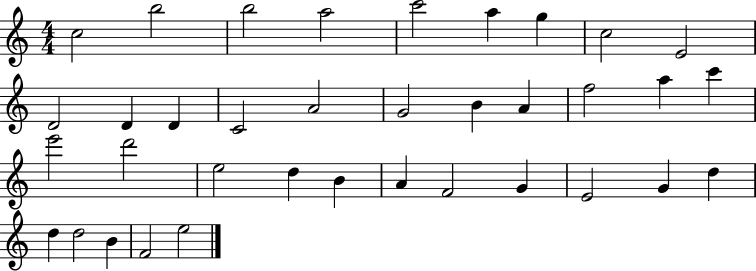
X:1
T:
M:4/4
L:1/8
K:C
c4 b4 | b4 a4 | c'4 a2 g2 | c4 E4 |
D4 D2 D2 | C4 A4 | G4 B2 A2 | f4 a2 c'2 |
e'4 d'4 | e4 d2 B2 | A2 F4 G2 | E4 G2 d2 |
d2 d4 B2 | F4 e4 |]